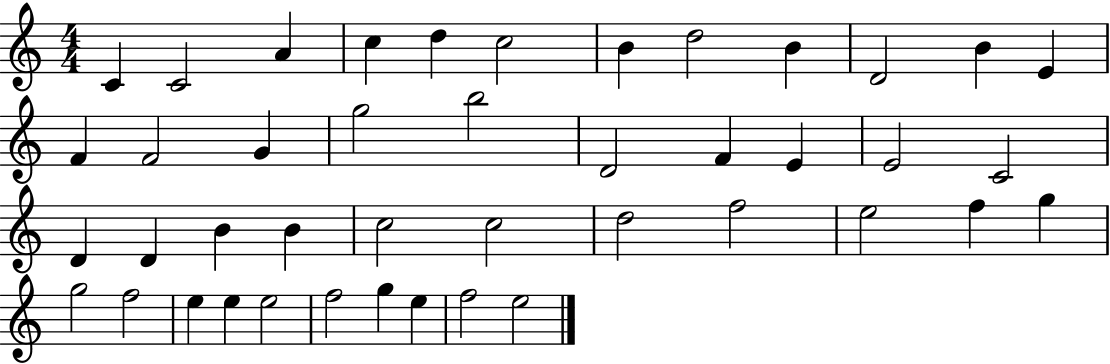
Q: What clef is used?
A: treble